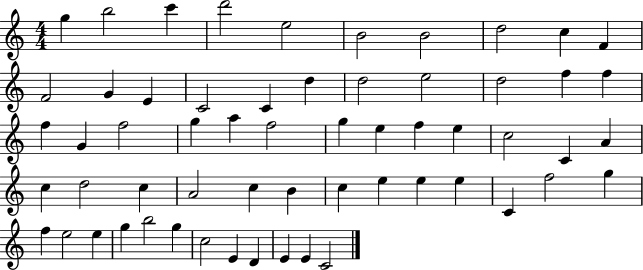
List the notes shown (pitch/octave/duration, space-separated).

G5/q B5/h C6/q D6/h E5/h B4/h B4/h D5/h C5/q F4/q F4/h G4/q E4/q C4/h C4/q D5/q D5/h E5/h D5/h F5/q F5/q F5/q G4/q F5/h G5/q A5/q F5/h G5/q E5/q F5/q E5/q C5/h C4/q A4/q C5/q D5/h C5/q A4/h C5/q B4/q C5/q E5/q E5/q E5/q C4/q F5/h G5/q F5/q E5/h E5/q G5/q B5/h G5/q C5/h E4/q D4/q E4/q E4/q C4/h